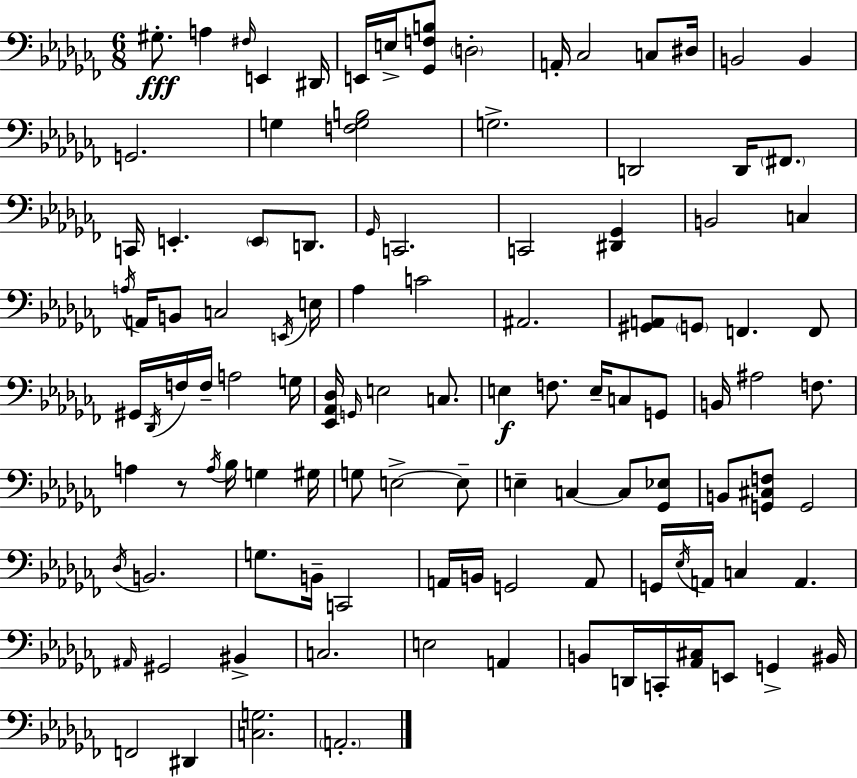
G#3/e. A3/q {F#3/s} E2/q D#2/s E2/s E3/s [Gb2,F3,B3]/e D3/h A2/s Cb3/h C3/e D#3/s B2/h B2/q G2/h. G3/q [F3,G3,B3]/h G3/h. D2/h D2/s F#2/e. C2/s E2/q. E2/e D2/e. {Gb2/s} C2/h. C2/h [D#2,Gb2]/q B2/h C3/q {A3/s} A2/s B2/e C3/h {E2/s} E3/s Ab3/q C4/h A#2/h. [G#2,A2]/e G2/e F2/q. F2/e G#2/s {Db2/s} F3/s F3/s A3/h G3/s [Eb2,Ab2,Db3]/s {G2/s} E3/h C3/e. E3/q F3/e. E3/s C3/e G2/e B2/s A#3/h F3/e. A3/q R/e {A3/s} Bb3/s G3/q G#3/s G3/e E3/h E3/e E3/q C3/q C3/e [Gb2,Eb3]/e B2/e [G2,C#3,F3]/e G2/h {Db3/s} B2/h. G3/e. B2/s C2/h A2/s B2/s G2/h A2/e G2/s {Eb3/s} A2/s C3/q A2/q. {A#2/s} G#2/h B#2/q C3/h. E3/h A2/q B2/e D2/s C2/s [Ab2,C#3]/s E2/e G2/q B#2/s F2/h D#2/q [C3,G3]/h. A2/h.